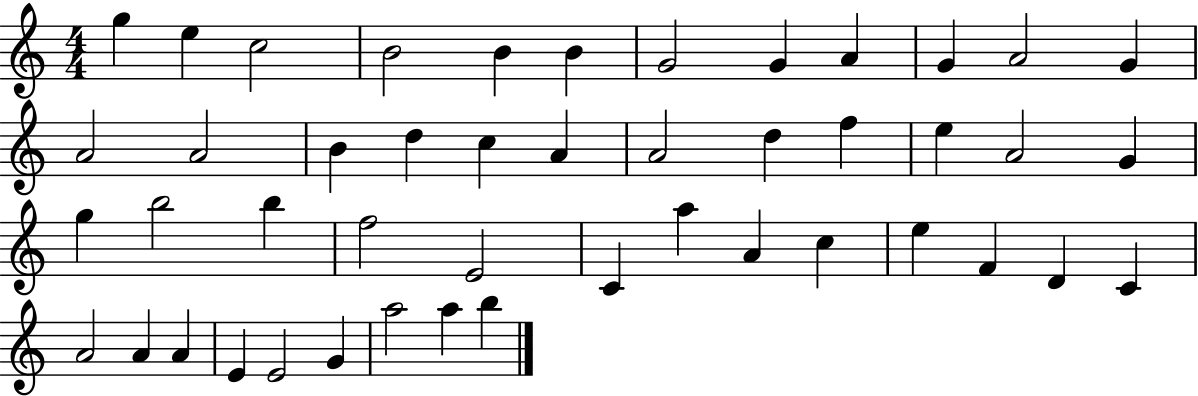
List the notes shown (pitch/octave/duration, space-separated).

G5/q E5/q C5/h B4/h B4/q B4/q G4/h G4/q A4/q G4/q A4/h G4/q A4/h A4/h B4/q D5/q C5/q A4/q A4/h D5/q F5/q E5/q A4/h G4/q G5/q B5/h B5/q F5/h E4/h C4/q A5/q A4/q C5/q E5/q F4/q D4/q C4/q A4/h A4/q A4/q E4/q E4/h G4/q A5/h A5/q B5/q